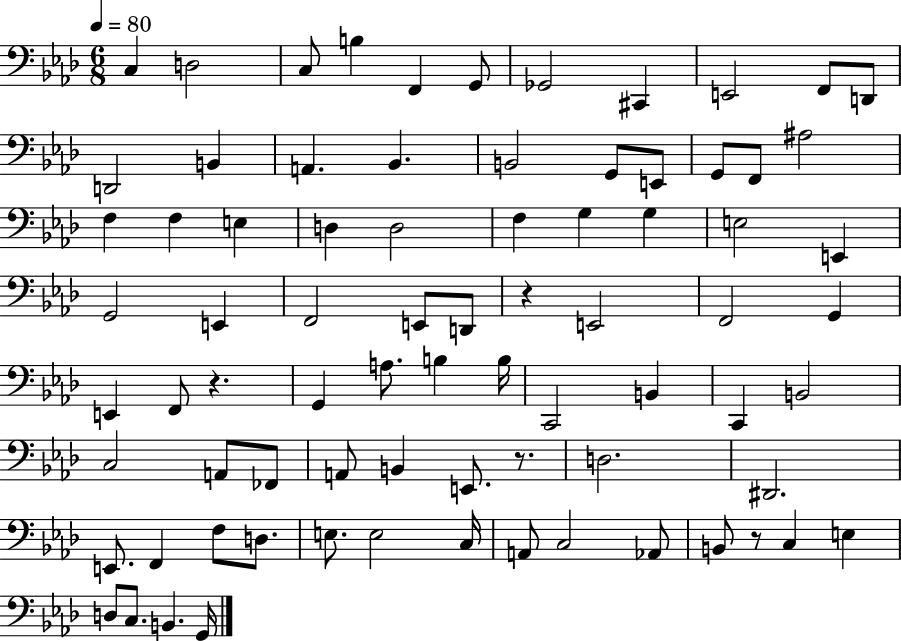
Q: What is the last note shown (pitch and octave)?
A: G2